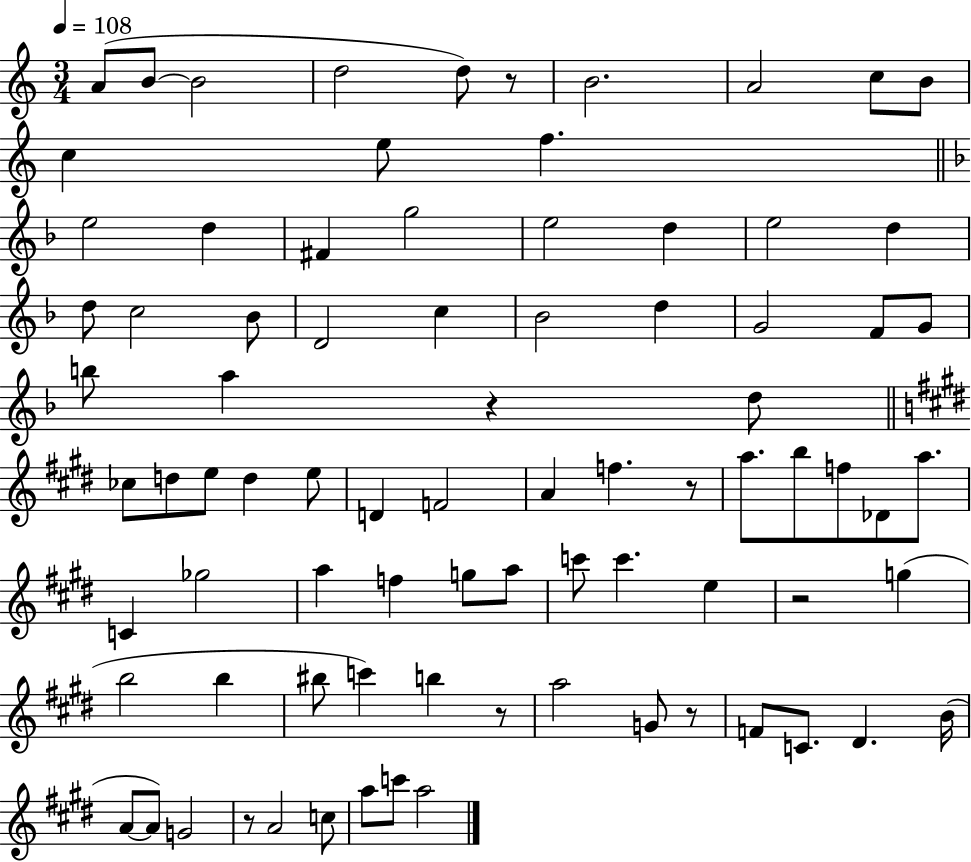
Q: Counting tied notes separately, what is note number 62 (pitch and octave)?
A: B5